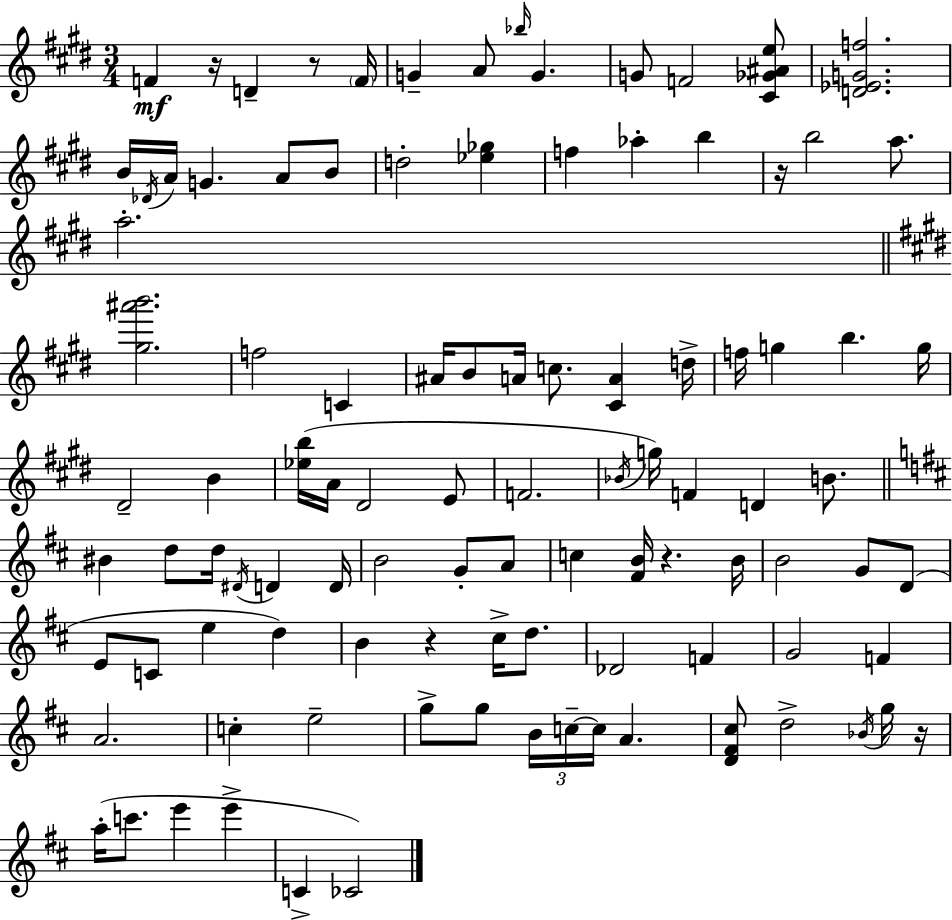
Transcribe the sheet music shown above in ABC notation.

X:1
T:
M:3/4
L:1/8
K:E
!mf!=F2 z/2 !tenuto!=D2 z =F/2 | !tenuto!=G2 A {_b/2} =G3 | =G =F4 [C_G^Ae] | [=D_E=G=f]6 |
B/2 {/_D/2} A/2 =G3 A B | .=d4 [_e_g]2 | =f2 ._a2 b2 | z/2 b4 a3/2 |
.a6 ||
K:E
[g^a'b']6 | =f4 =C2 | ^A/2 B =A/2 =c3/2 [^C=A]2 !accent!=d/2 | =f/2 =g2 b3 =g/2 |
!tenuto!D4 B2 | ([_eb]/2 A/2 D4 =E | =F6 | {/_B/2} =g/2) =F2 =D2 =B3/2 ||
K:Bm
^B2 d d/2 {/^D/2} =D2 =D/2 | B4 .G A | =c2 [FB]/2 z3 B/2 | B4 G (D |
E =C e2 d2) | B2 z2 !accent!c/2 d3/2 | _D4 =F2 | G4 =F2 |
A6 | .=c2 !tenuto!e4 | !accent!g g (3B/2 !tenuto!=c/2- =c/2 A3 | [DFc] !accent!d4 {/_B/2} g/2 z/2 |
(.a/2 =c'3/2 e'2 !accent!e'2 | !accent!=C2 _C4) |]